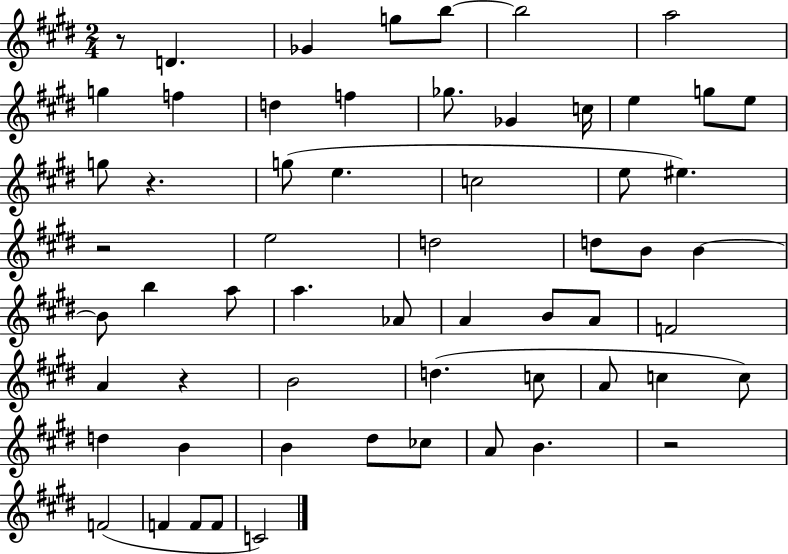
R/e D4/q. Gb4/q G5/e B5/e B5/h A5/h G5/q F5/q D5/q F5/q Gb5/e. Gb4/q C5/s E5/q G5/e E5/e G5/e R/q. G5/e E5/q. C5/h E5/e E#5/q. R/h E5/h D5/h D5/e B4/e B4/q B4/e B5/q A5/e A5/q. Ab4/e A4/q B4/e A4/e F4/h A4/q R/q B4/h D5/q. C5/e A4/e C5/q C5/e D5/q B4/q B4/q D#5/e Cb5/e A4/e B4/q. R/h F4/h F4/q F4/e F4/e C4/h